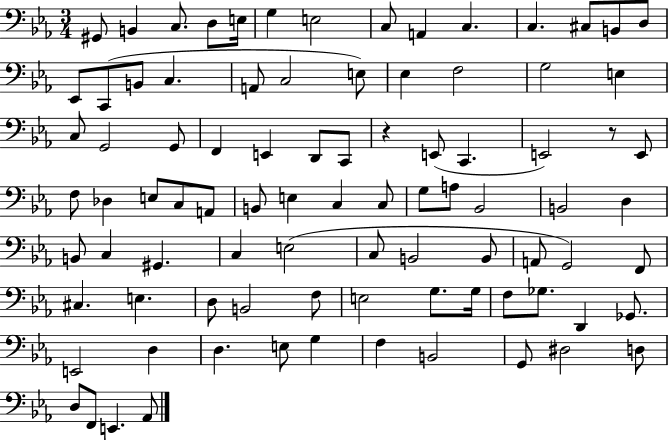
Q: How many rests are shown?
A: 2